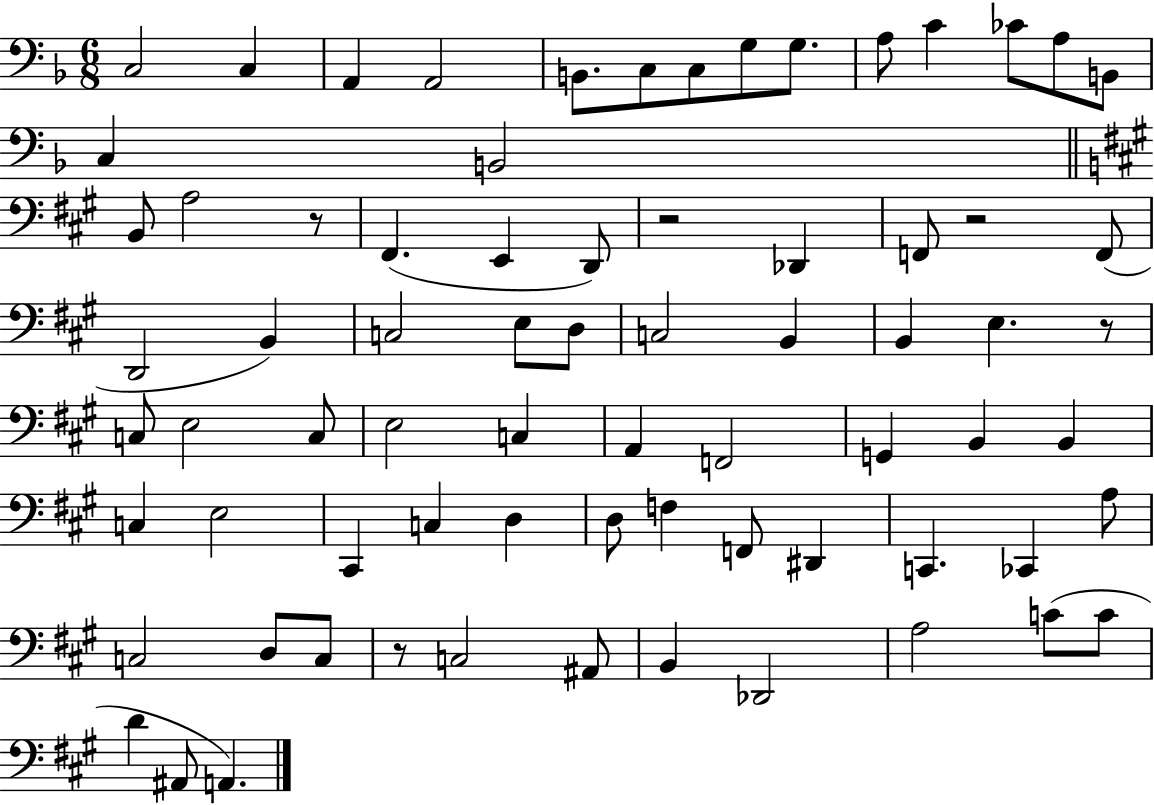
{
  \clef bass
  \numericTimeSignature
  \time 6/8
  \key f \major
  c2 c4 | a,4 a,2 | b,8. c8 c8 g8 g8. | a8 c'4 ces'8 a8 b,8 | \break c4 b,2 | \bar "||" \break \key a \major b,8 a2 r8 | fis,4.( e,4 d,8) | r2 des,4 | f,8 r2 f,8( | \break d,2 b,4) | c2 e8 d8 | c2 b,4 | b,4 e4. r8 | \break c8 e2 c8 | e2 c4 | a,4 f,2 | g,4 b,4 b,4 | \break c4 e2 | cis,4 c4 d4 | d8 f4 f,8 dis,4 | c,4. ces,4 a8 | \break c2 d8 c8 | r8 c2 ais,8 | b,4 des,2 | a2 c'8( c'8 | \break d'4 ais,8 a,4.) | \bar "|."
}